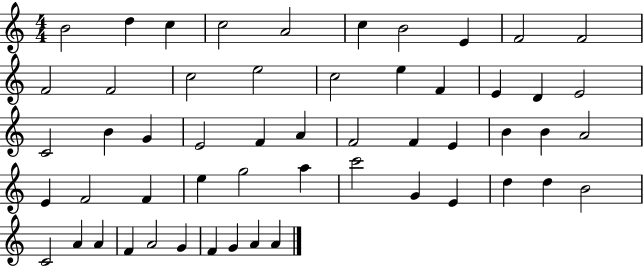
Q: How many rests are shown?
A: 0